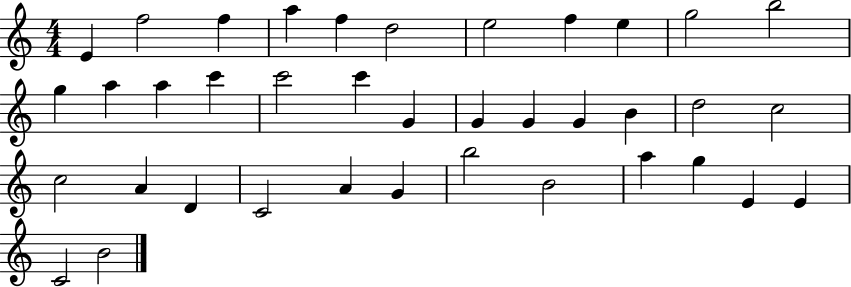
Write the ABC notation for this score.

X:1
T:
M:4/4
L:1/8
K:C
E2 f4 f2 | a2 f2 d4 | e4 f2 e2 | g4 b4 |
g2 a2 a2 c'2 | c'4 c'2 G2 | G2 G2 G2 B2 | d4 c4 |
c4 A2 D2 | C4 A2 G2 | b4 B4 | a2 g2 E2 E2 |
C4 B4 |]